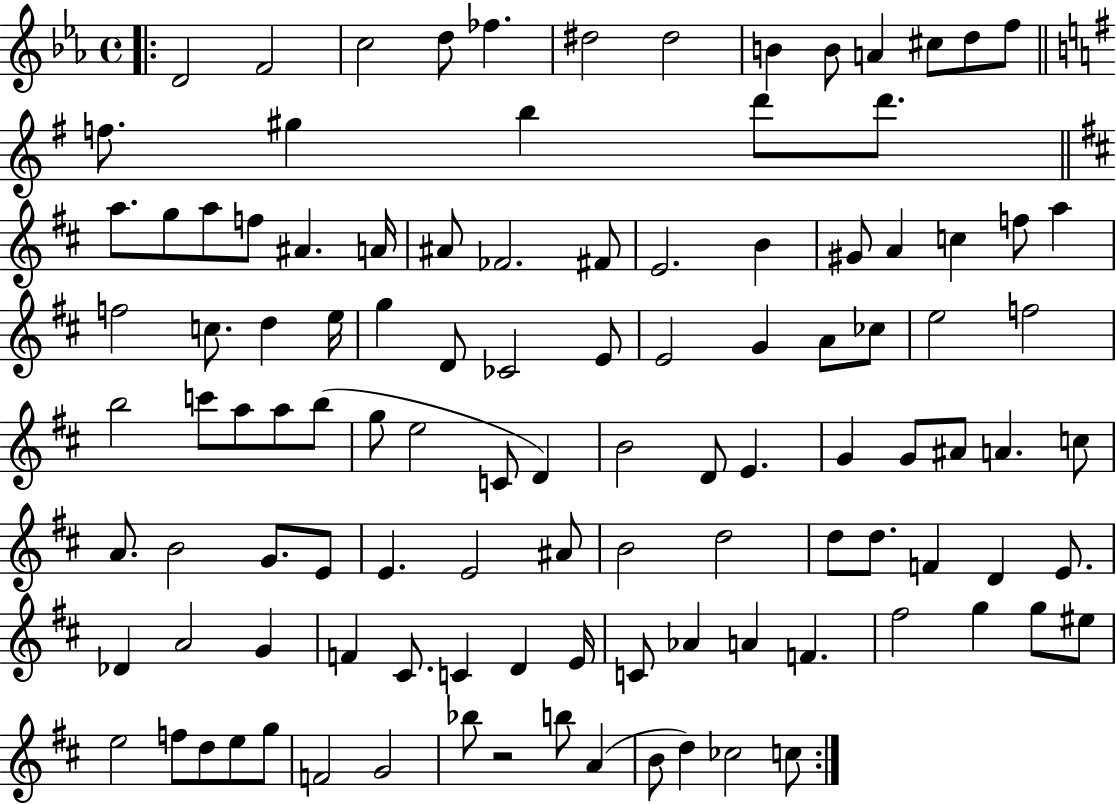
D4/h F4/h C5/h D5/e Fb5/q. D#5/h D#5/h B4/q B4/e A4/q C#5/e D5/e F5/e F5/e. G#5/q B5/q D6/e D6/e. A5/e. G5/e A5/e F5/e A#4/q. A4/s A#4/e Fb4/h. F#4/e E4/h. B4/q G#4/e A4/q C5/q F5/e A5/q F5/h C5/e. D5/q E5/s G5/q D4/e Cb4/h E4/e E4/h G4/q A4/e Cb5/e E5/h F5/h B5/h C6/e A5/e A5/e B5/e G5/e E5/h C4/e D4/q B4/h D4/e E4/q. G4/q G4/e A#4/e A4/q. C5/e A4/e. B4/h G4/e. E4/e E4/q. E4/h A#4/e B4/h D5/h D5/e D5/e. F4/q D4/q E4/e. Db4/q A4/h G4/q F4/q C#4/e. C4/q D4/q E4/s C4/e Ab4/q A4/q F4/q. F#5/h G5/q G5/e E#5/e E5/h F5/e D5/e E5/e G5/e F4/h G4/h Bb5/e R/h B5/e A4/q B4/e D5/q Cb5/h C5/e